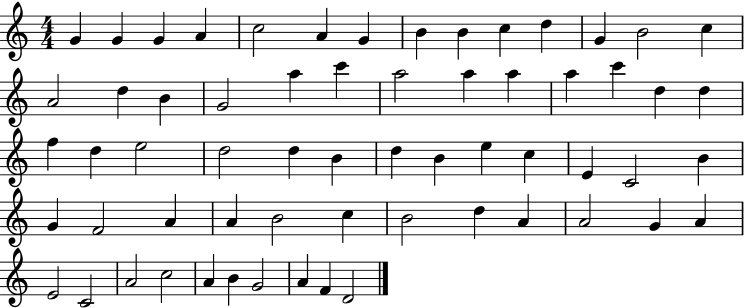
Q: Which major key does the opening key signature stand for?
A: C major